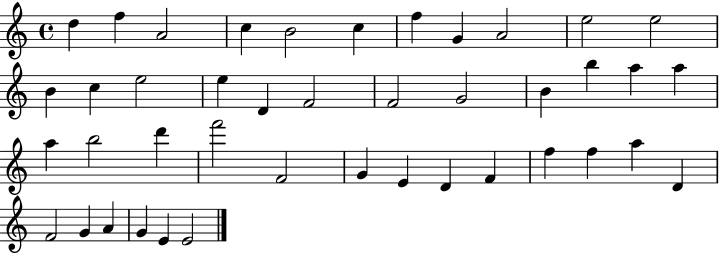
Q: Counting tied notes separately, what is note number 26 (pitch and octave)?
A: D6